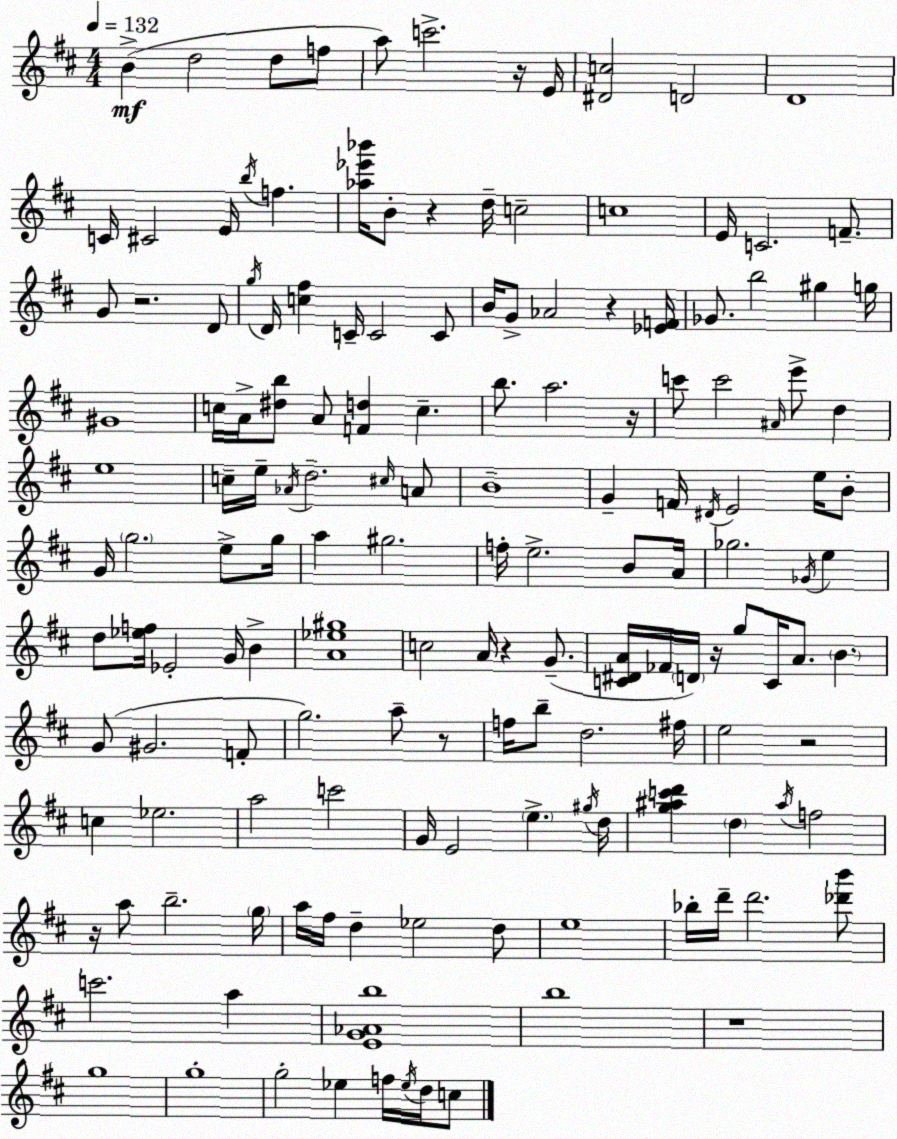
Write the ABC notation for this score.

X:1
T:
M:4/4
L:1/8
Q:1/4=132
K:D
(!mf!!accent!B2 d4 d =f | a) !accent!=c'6 z/2 E/2 | [^D=c]4 =D4 | D8 |
=C/2 ^C4 E/2 {/b/2} =f3 | [_a_e'_b']/2 .=B z2 !tenuto!d/2 !tenuto!=c4 | =c8 | E/2 =C6 !tenuto!=F3/2 |
G z6 D | {/g/2} D/2 [=cf]2 !tenuto!=C/2 =C4 =C | B/2 !accent!G _A4 z2 [_E=F]/2 | _G3/2 b4 ^g2 =g/2 |
^G8 | =c/2 !accent!A/2 [^db] A [=F=d]2 !tenuto!=c3 | b3/2 a6 z/2 | =c' =c'4 {^A/2} !accent!e' d2 |
e8 | !tenuto!=c/2 !tenuto!e/2 {/_A/2} !tenuto!d6 {^c/2} =A | !tenuto!B8 | !tenuto!G2 =F/2 {/^D/2} E4 e/2 .B |
G/2 g6 !accent!e g/2 | a2 ^g6 | .=f/2 !accent!e6 B A/2 | _g6 {/_G/2} e2 |
d [_e=f]/2 ._E4 G/2 !accent!B2 | [A_e^g]8 | =c4 A/2 z2 (!tenuto!G3/2 | [=C^DA]/2 _F/2 =D/2) z/2 g =C/2 A3/2 B3 |
(G ^G6 .=F | g6) !tenuto!a z | =f/2 !tenuto!b d6 ^f/2 | e4 z4 |
=c2 _e6 | a4 =c'4 | G/2 E4 !accent!e3 {/^g/2} d/2 | [g^a=c'd']2 d2 {/^a/2} =f4 |
z/2 a !tenuto!b6 g/2 | a/2 f/2 !tenuto!d2 _e4 d | e8 | ._b/2 !tenuto!d'/2 d'6 [_d'=b'] |
=c'6 a2 | [EG_Ab]8 | b8 | z8 |
g8 | .g8 | .g4 _e2 =f/2 {/_e/2} d/2 =c |]